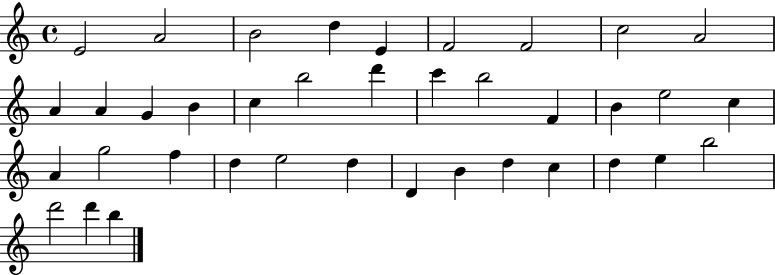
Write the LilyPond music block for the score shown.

{
  \clef treble
  \time 4/4
  \defaultTimeSignature
  \key c \major
  e'2 a'2 | b'2 d''4 e'4 | f'2 f'2 | c''2 a'2 | \break a'4 a'4 g'4 b'4 | c''4 b''2 d'''4 | c'''4 b''2 f'4 | b'4 e''2 c''4 | \break a'4 g''2 f''4 | d''4 e''2 d''4 | d'4 b'4 d''4 c''4 | d''4 e''4 b''2 | \break d'''2 d'''4 b''4 | \bar "|."
}